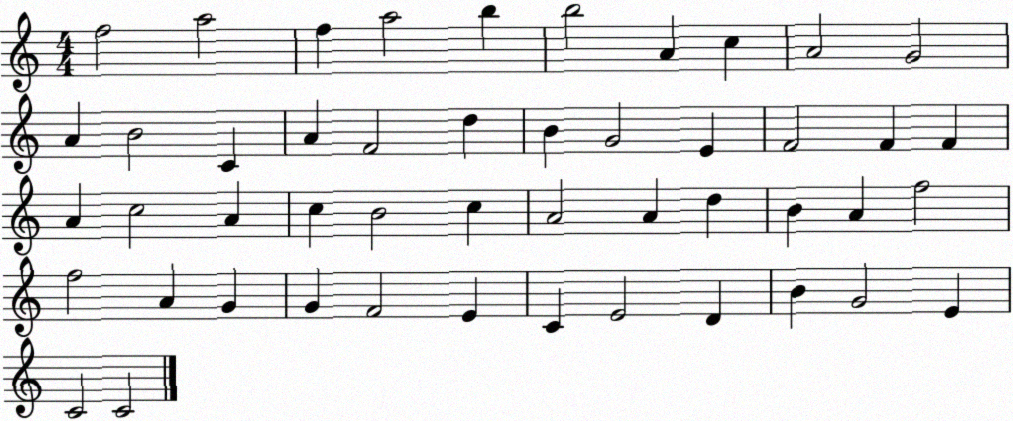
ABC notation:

X:1
T:
M:4/4
L:1/8
K:C
f4 a4 | f2 a4 b2 | b4 A2 c2 | A4 G4 |
A2 B4 C2 | A2 F4 d2 | B2 G4 E2 | F4 F2 F2 |
A2 c4 A2 | c2 B4 c2 | A4 A2 d2 | B2 A2 f4 |
f4 A2 G2 | G2 F4 E2 | C2 E4 D2 | B2 G4 E2 |
C4 C4 |]